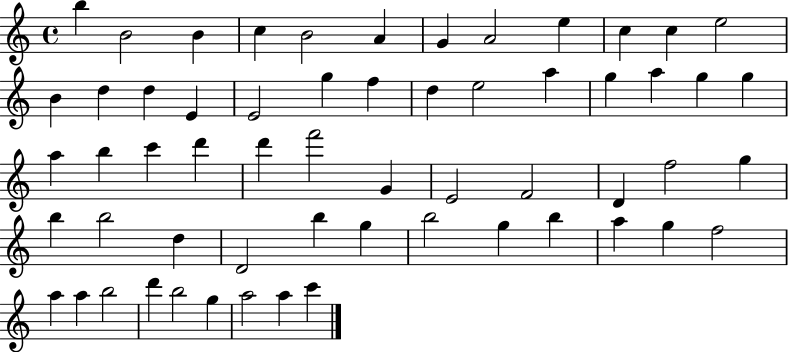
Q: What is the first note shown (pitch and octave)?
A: B5